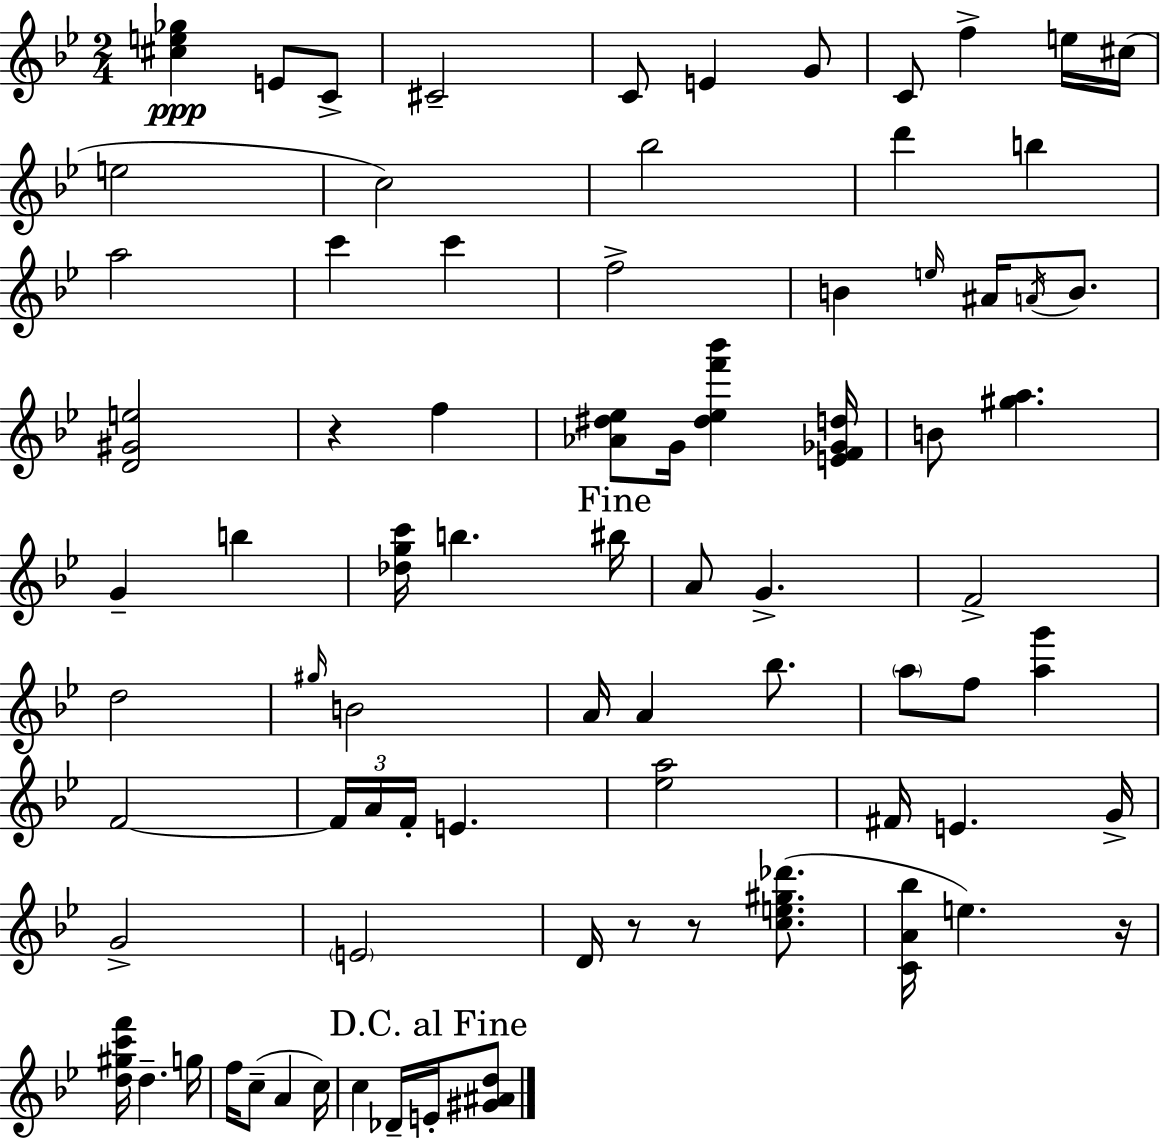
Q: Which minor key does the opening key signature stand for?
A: G minor